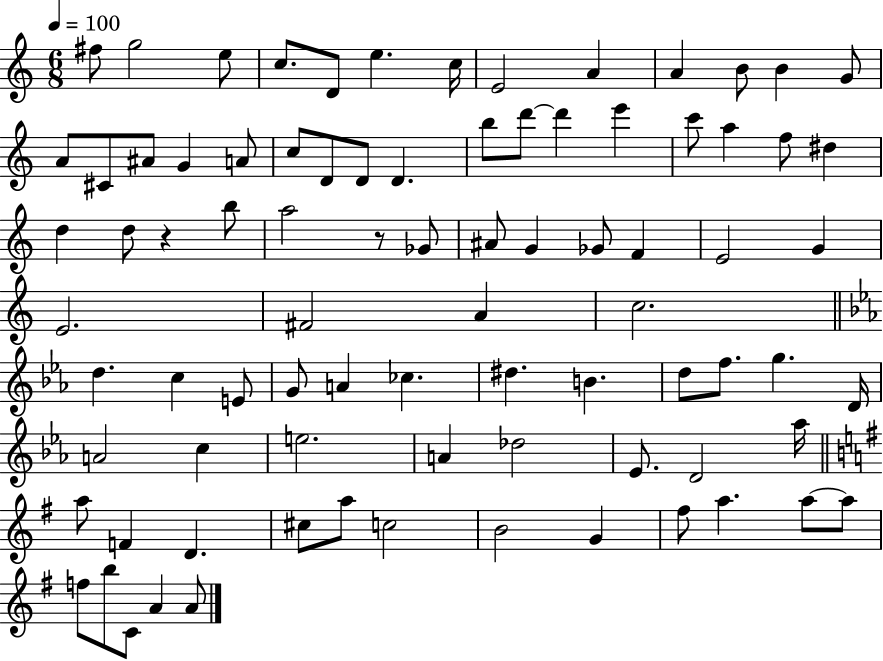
{
  \clef treble
  \numericTimeSignature
  \time 6/8
  \key c \major
  \tempo 4 = 100
  fis''8 g''2 e''8 | c''8. d'8 e''4. c''16 | e'2 a'4 | a'4 b'8 b'4 g'8 | \break a'8 cis'8 ais'8 g'4 a'8 | c''8 d'8 d'8 d'4. | b''8 d'''8~ d'''4 e'''4 | c'''8 a''4 f''8 dis''4 | \break d''4 d''8 r4 b''8 | a''2 r8 ges'8 | ais'8 g'4 ges'8 f'4 | e'2 g'4 | \break e'2. | fis'2 a'4 | c''2. | \bar "||" \break \key ees \major d''4. c''4 e'8 | g'8 a'4 ces''4. | dis''4. b'4. | d''8 f''8. g''4. d'16 | \break a'2 c''4 | e''2. | a'4 des''2 | ees'8. d'2 aes''16 | \break \bar "||" \break \key g \major a''8 f'4 d'4. | cis''8 a''8 c''2 | b'2 g'4 | fis''8 a''4. a''8~ a''8 | \break f''8 b''8 c'8 a'4 a'8 | \bar "|."
}